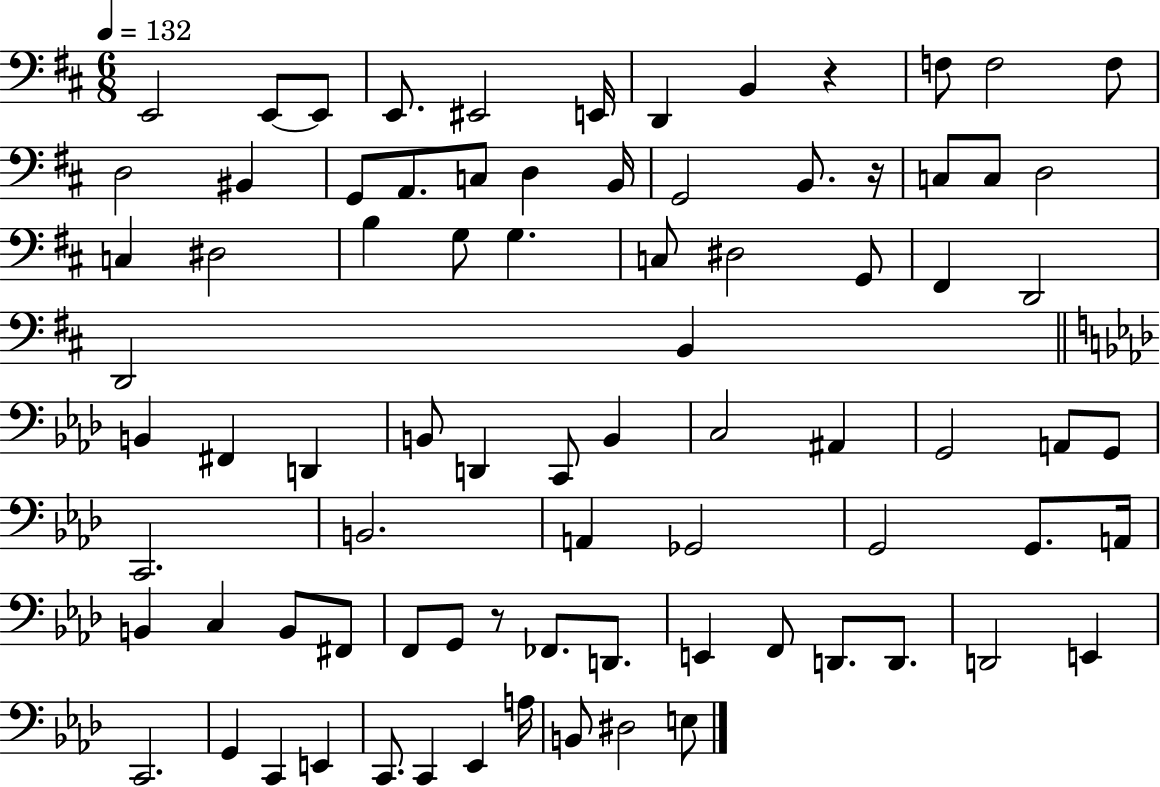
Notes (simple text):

E2/h E2/e E2/e E2/e. E#2/h E2/s D2/q B2/q R/q F3/e F3/h F3/e D3/h B#2/q G2/e A2/e. C3/e D3/q B2/s G2/h B2/e. R/s C3/e C3/e D3/h C3/q D#3/h B3/q G3/e G3/q. C3/e D#3/h G2/e F#2/q D2/h D2/h B2/q B2/q F#2/q D2/q B2/e D2/q C2/e B2/q C3/h A#2/q G2/h A2/e G2/e C2/h. B2/h. A2/q Gb2/h G2/h G2/e. A2/s B2/q C3/q B2/e F#2/e F2/e G2/e R/e Fb2/e. D2/e. E2/q F2/e D2/e. D2/e. D2/h E2/q C2/h. G2/q C2/q E2/q C2/e. C2/q Eb2/q A3/s B2/e D#3/h E3/e